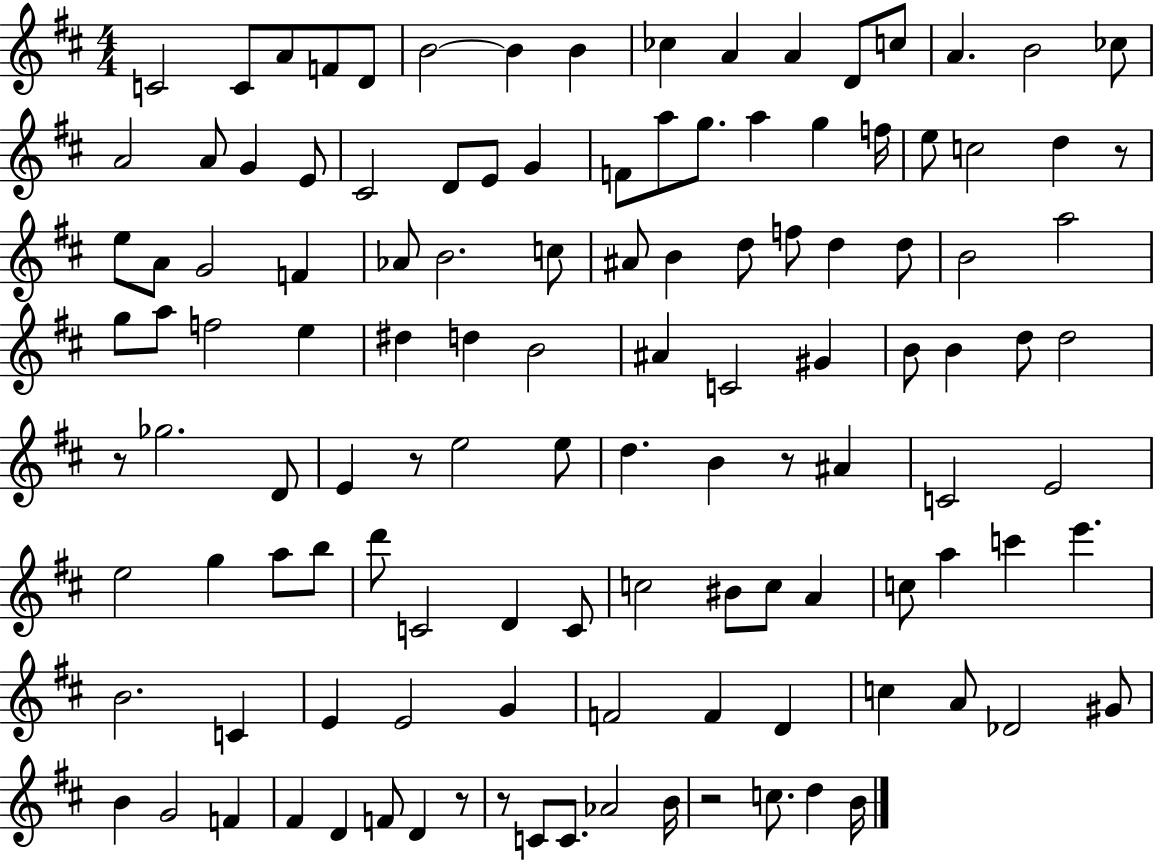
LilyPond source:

{
  \clef treble
  \numericTimeSignature
  \time 4/4
  \key d \major
  c'2 c'8 a'8 f'8 d'8 | b'2~ b'4 b'4 | ces''4 a'4 a'4 d'8 c''8 | a'4. b'2 ces''8 | \break a'2 a'8 g'4 e'8 | cis'2 d'8 e'8 g'4 | f'8 a''8 g''8. a''4 g''4 f''16 | e''8 c''2 d''4 r8 | \break e''8 a'8 g'2 f'4 | aes'8 b'2. c''8 | ais'8 b'4 d''8 f''8 d''4 d''8 | b'2 a''2 | \break g''8 a''8 f''2 e''4 | dis''4 d''4 b'2 | ais'4 c'2 gis'4 | b'8 b'4 d''8 d''2 | \break r8 ges''2. d'8 | e'4 r8 e''2 e''8 | d''4. b'4 r8 ais'4 | c'2 e'2 | \break e''2 g''4 a''8 b''8 | d'''8 c'2 d'4 c'8 | c''2 bis'8 c''8 a'4 | c''8 a''4 c'''4 e'''4. | \break b'2. c'4 | e'4 e'2 g'4 | f'2 f'4 d'4 | c''4 a'8 des'2 gis'8 | \break b'4 g'2 f'4 | fis'4 d'4 f'8 d'4 r8 | r8 c'8 c'8. aes'2 b'16 | r2 c''8. d''4 b'16 | \break \bar "|."
}